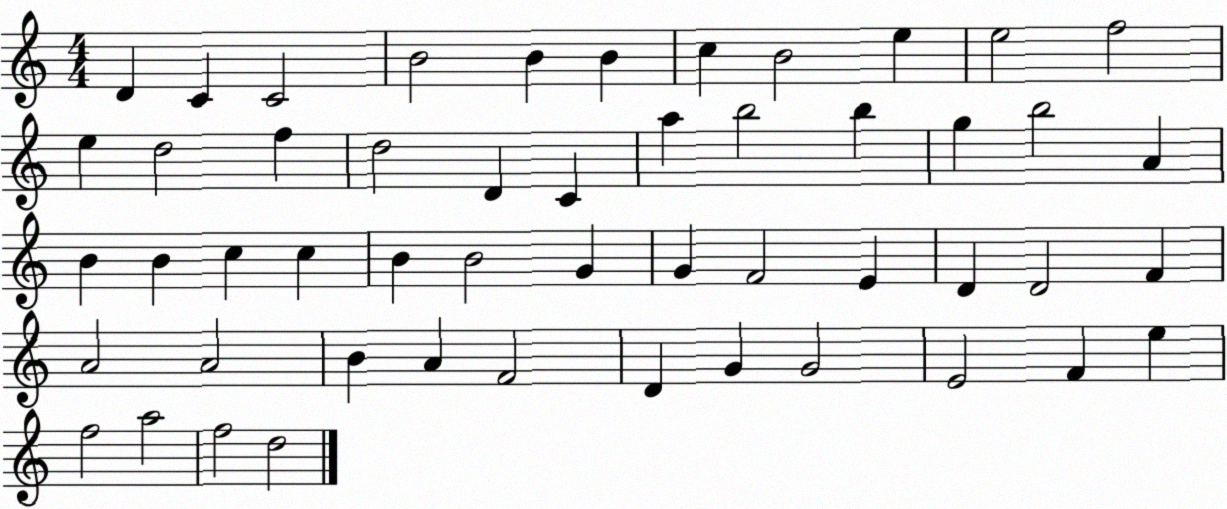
X:1
T:
M:4/4
L:1/8
K:C
D2 C2 C4 | B4 B2 B2 | c2 B4 e2 | e4 f4 |
e2 d4 f2 | d4 D2 C2 | a2 b4 b2 | g2 b4 A2 |
B2 B2 c2 c2 | B2 B4 G2 | G2 F4 E2 | D2 D4 F2 |
A4 A4 | B2 A2 F4 | D2 G2 G4 | E4 F2 e2 |
f4 a4 | f4 d4 |]